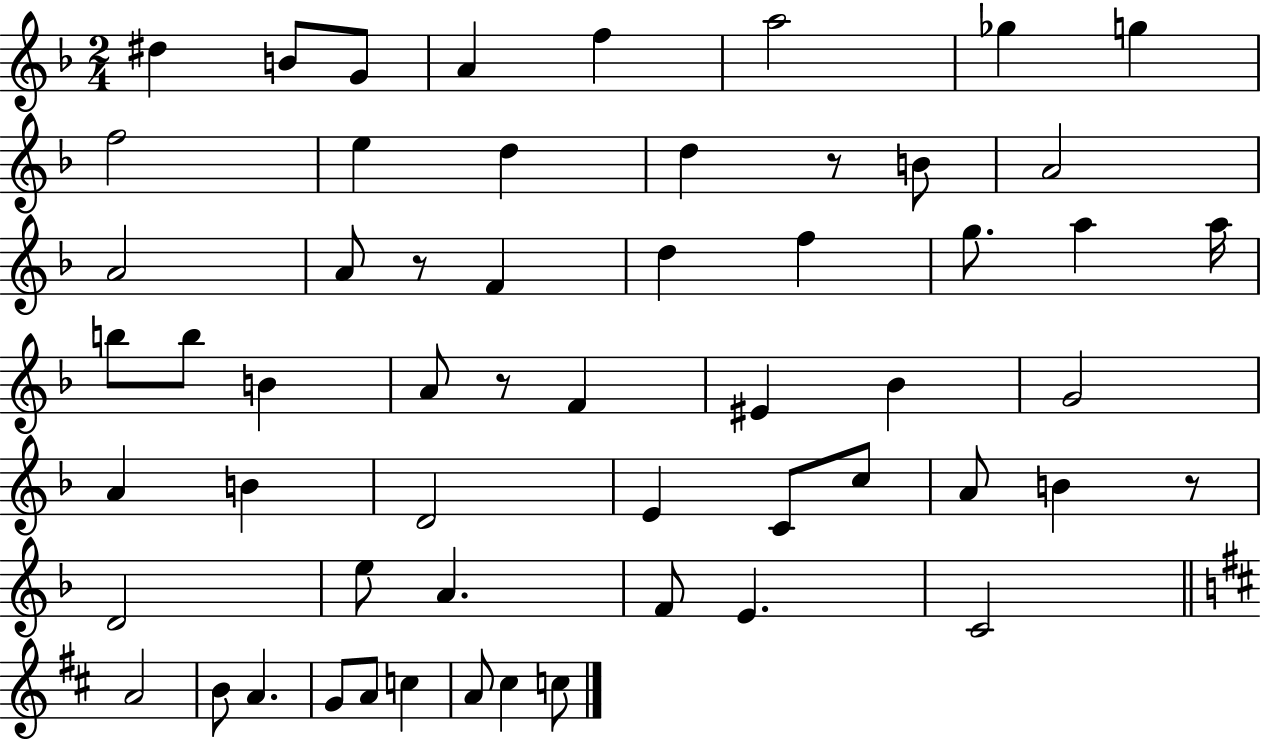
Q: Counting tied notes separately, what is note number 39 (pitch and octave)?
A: D4